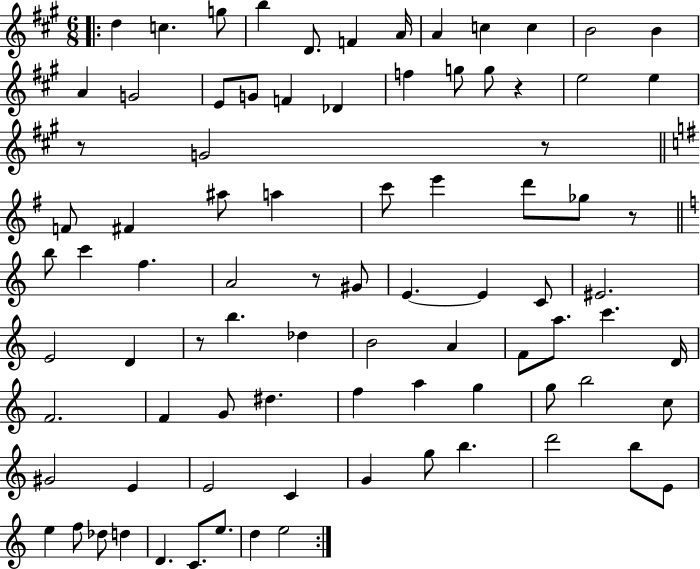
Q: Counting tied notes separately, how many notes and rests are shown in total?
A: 86